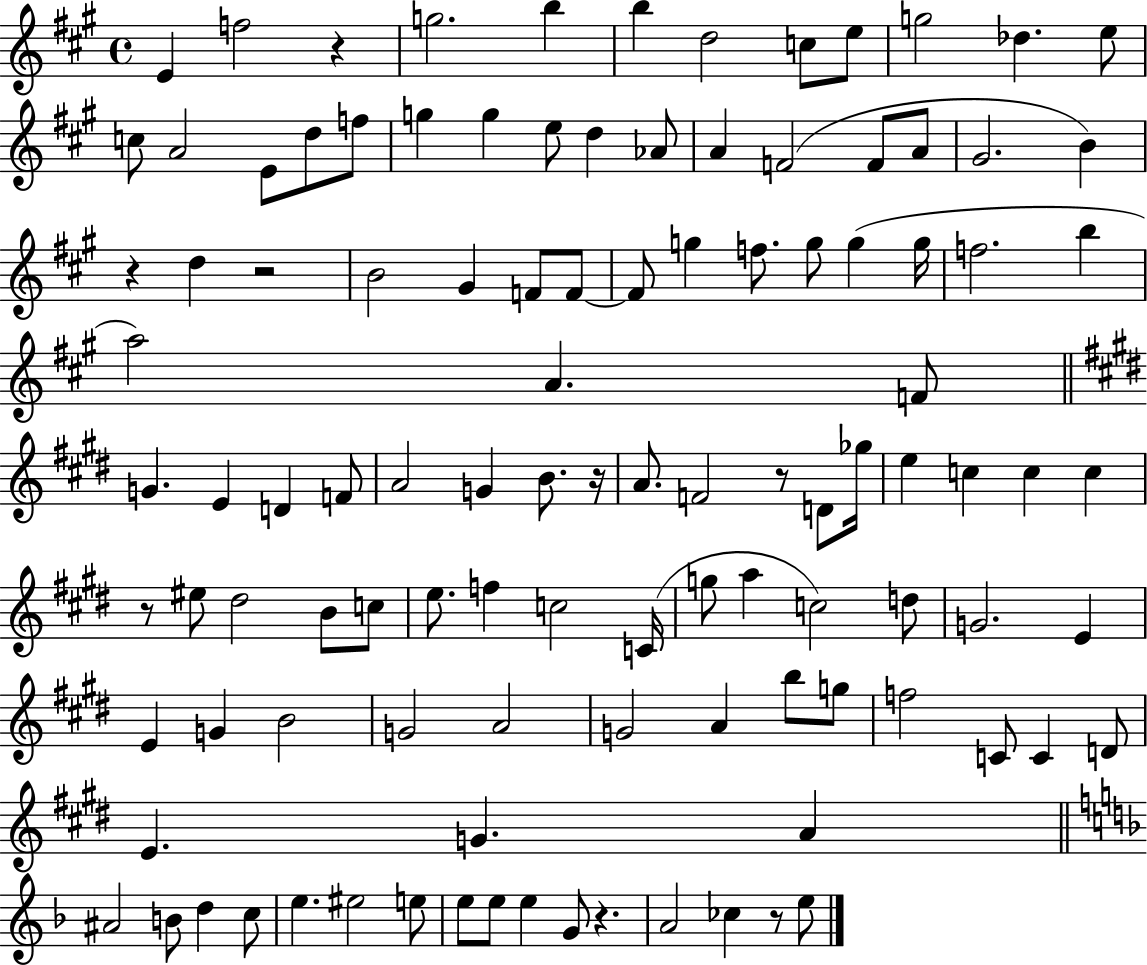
X:1
T:
M:C
L:1/8
K:A
E2 =f4 z2 | =g6 b2 | b2 d4 =c e | =g4 _d3 e |
=c A4 E d =f | =g2 =g2 e d2 _A | A2 (=F4 =F A | G6 B2) |
z2 d2 z4 | B4 G2 =F =F- | =F =g2 =f3/2 =g (=g2 =g/2 | =f6 b2 |
a4) A3 =F ||
K:E
=G3 E2 =D2 =F | A4 =G2 B3/2 z/2 | A3/2 =F4 z =D _g/2 | e2 =c2 =c2 =c2 |
z ^e d4 B =c | e3/2 =f2 =c4 (=C/2 | =g a2 =c4) =d | =G6 E2 |
E2 =G2 B4 | =G4 A4 | =G4 A2 b =g | =f4 =C =C2 =D |
E3 =G3 A2 ||
K:F
^A4 =B d2 c | e3 ^e4 =e | e e e2 G z3 | A4 _c2 z e |]